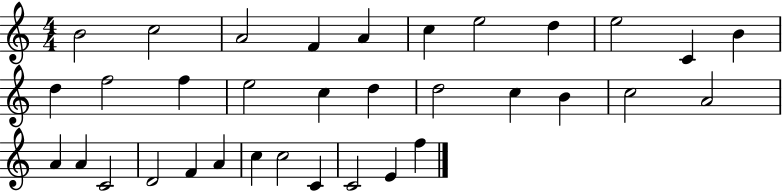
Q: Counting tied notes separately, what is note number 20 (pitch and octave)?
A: B4